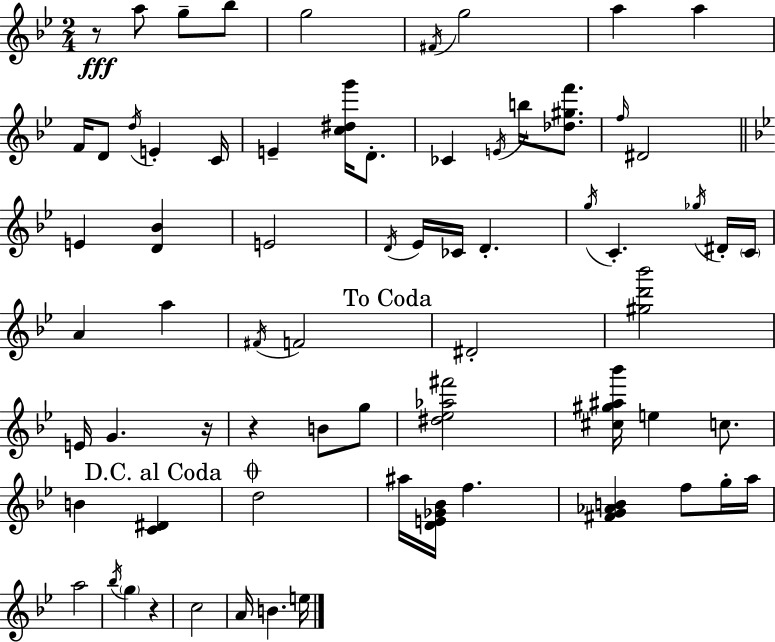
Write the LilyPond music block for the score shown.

{
  \clef treble
  \numericTimeSignature
  \time 2/4
  \key bes \major
  r8\fff a''8 g''8-- bes''8 | g''2 | \acciaccatura { fis'16 } g''2 | a''4 a''4 | \break f'16 d'8 \acciaccatura { d''16 } e'4-. c'16 | e'4-- <c'' dis'' g'''>16 d'8.-. | ces'4 \acciaccatura { e'16 } b''16 <des'' gis'' f'''>8. | \grace { f''16 } dis'2 | \break \bar "||" \break \key bes \major e'4 <d' bes'>4 | e'2 | \acciaccatura { d'16 } ees'16 ces'16 d'4.-. | \acciaccatura { g''16 } c'4.-. \acciaccatura { ges''16 } dis'16-. \parenthesize c'16 | \break a'4 a''4 | \acciaccatura { fis'16 } f'2 | \once \override Score.RehearsalMark.break-visibility = #begin-of-line-invisible \once \override Score.RehearsalMark.self-alignment-X = #RIGHT \mark "To Coda" dis'2-. | <gis'' d''' bes'''>2 | \break e'16 g'4. r16 | r4 b'8 g''8 | <dis'' ees'' aes'' fis'''>2 | <cis'' gis'' ais'' bes'''>16 e''4 c''8. | \break b'4 <c' dis'>4 | \once \override Score.RehearsalMark.break-visibility = #begin-of-line-invisible \once \override Score.RehearsalMark.self-alignment-X = #RIGHT \mark "D.C. al Coda" <>^\markup { \musicglyph "scripts.coda" } d''2 | ais''16 <d' e' ges' bes'>16 f''4. | <fis' g' aes' b'>4 f''8 g''16-. a''16 | \break a''2 | \acciaccatura { bes''16 } \parenthesize g''4 r4 | c''2 | a'16 b'4. e''16 | \break \bar "|."
}